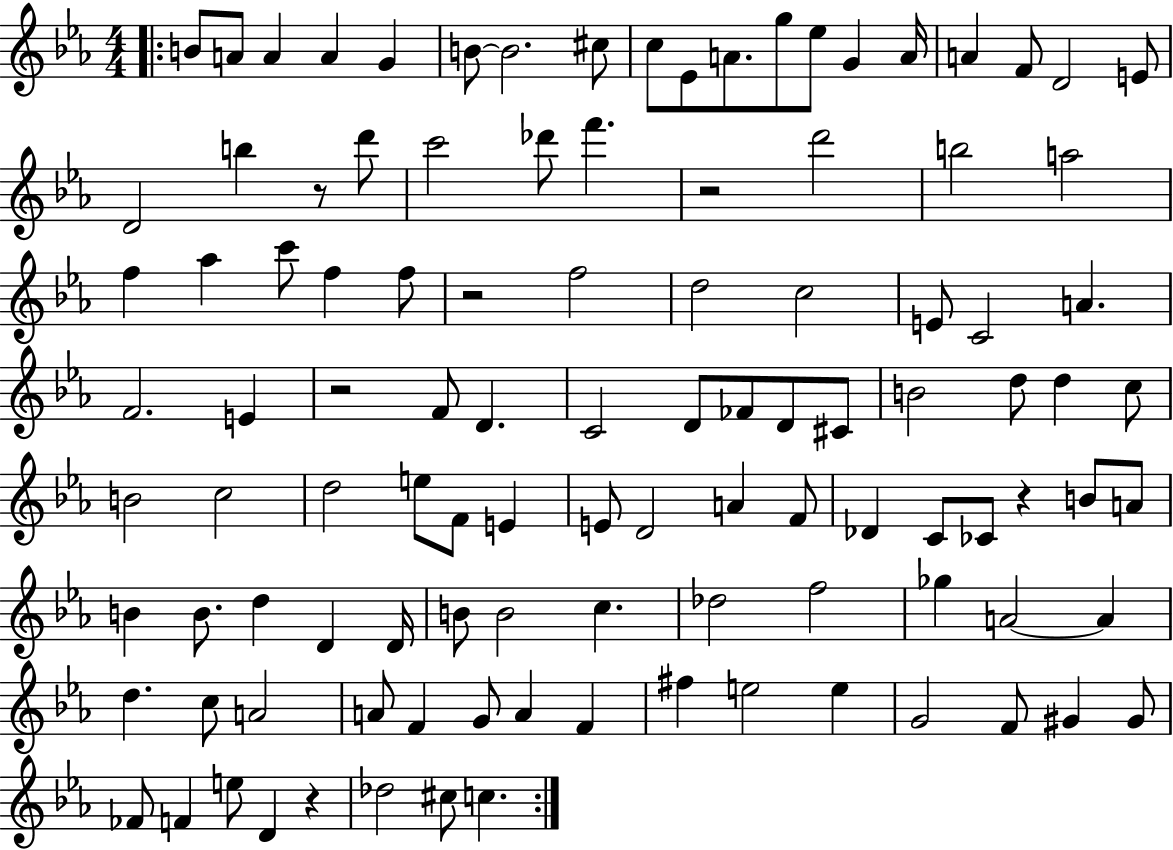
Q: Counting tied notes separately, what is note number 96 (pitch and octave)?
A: Fb4